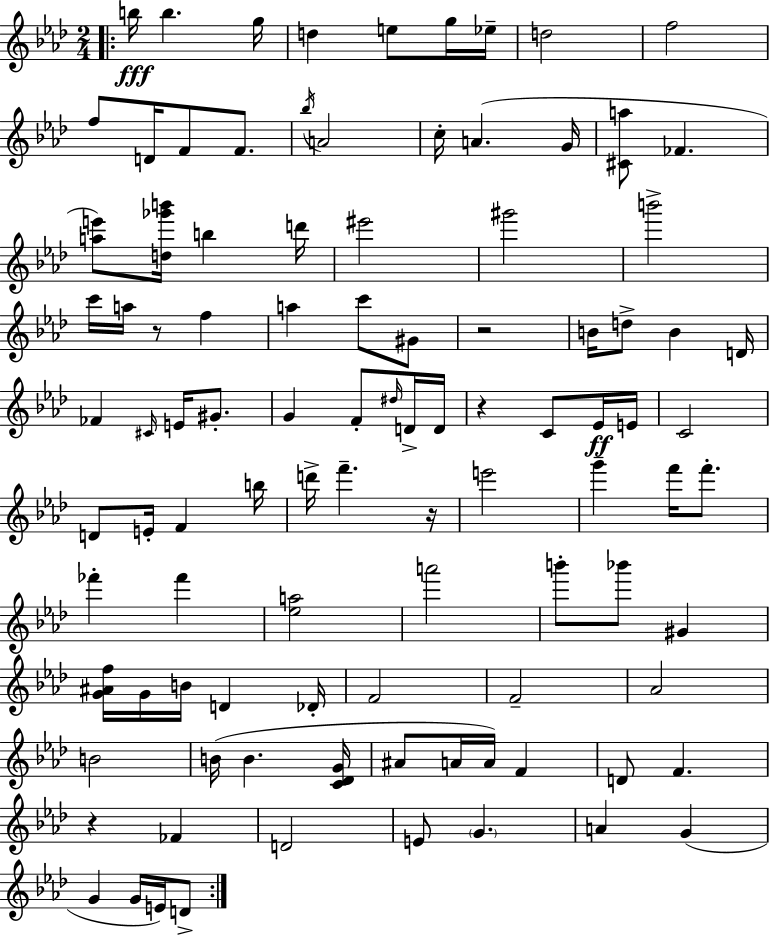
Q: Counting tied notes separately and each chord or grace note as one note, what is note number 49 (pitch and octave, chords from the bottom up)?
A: E4